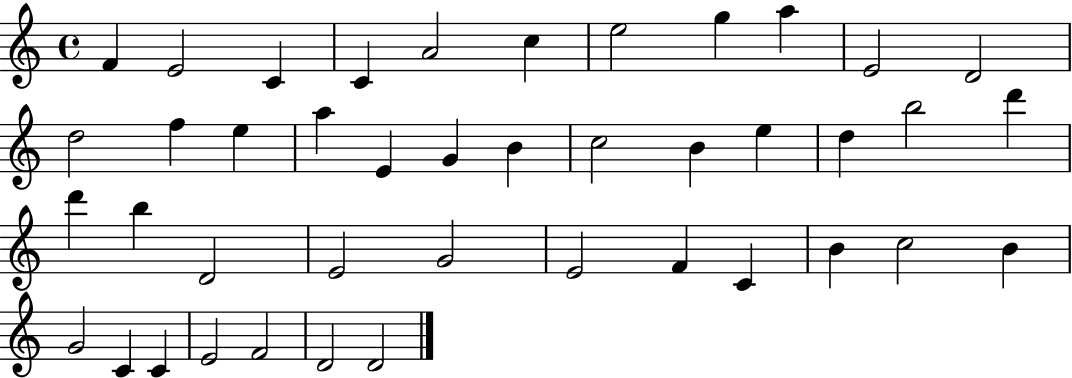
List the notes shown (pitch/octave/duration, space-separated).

F4/q E4/h C4/q C4/q A4/h C5/q E5/h G5/q A5/q E4/h D4/h D5/h F5/q E5/q A5/q E4/q G4/q B4/q C5/h B4/q E5/q D5/q B5/h D6/q D6/q B5/q D4/h E4/h G4/h E4/h F4/q C4/q B4/q C5/h B4/q G4/h C4/q C4/q E4/h F4/h D4/h D4/h